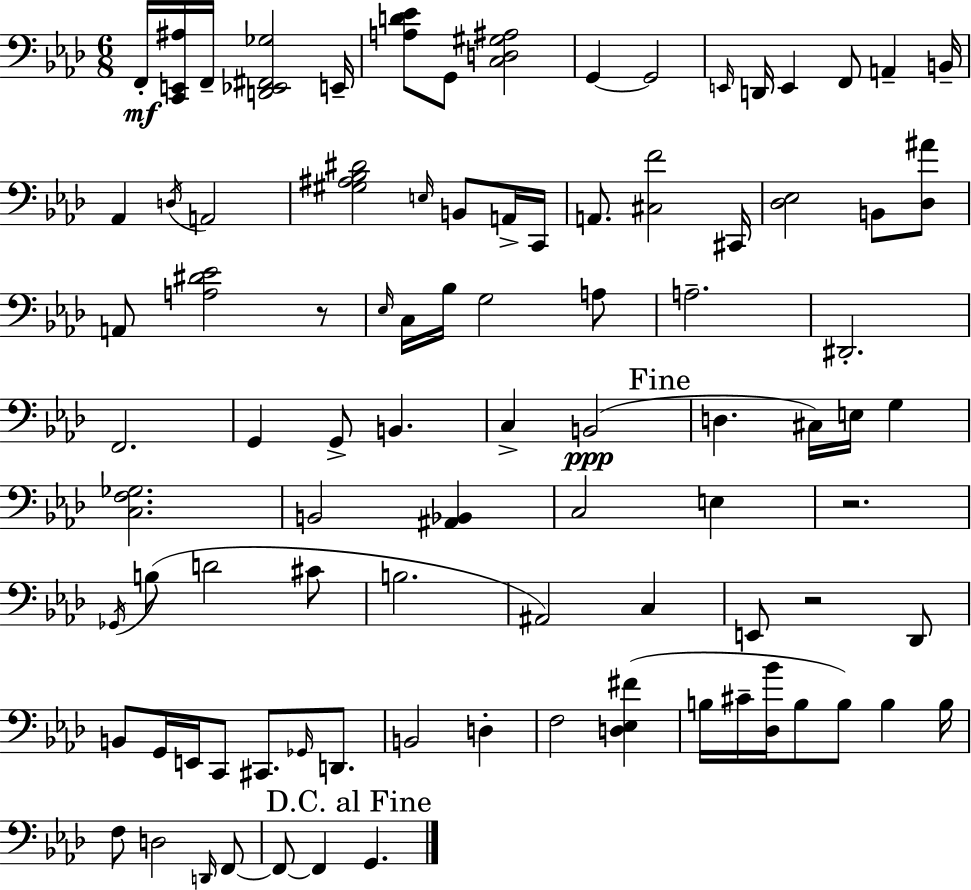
{
  \clef bass
  \numericTimeSignature
  \time 6/8
  \key aes \major
  f,16-.\mf <c, e, ais>16 f,16-- <d, ees, fis, ges>2 e,16-- | <a d' ees'>8 g,8 <c d gis ais>2 | g,4~ g,2 | \grace { e,16 } d,16 e,4 f,8 a,4-- b,16-- | \break aes,4 \acciaccatura { d16 } a,2 | <gis ais bes dis'>2 \grace { e16 } b,8 a,16-> c,16 | a,8. <cis f'>2 cis,16 | <des ees>2 b,8 <des ais'>8 | \break a,8 <a dis' ees'>2 r8 | \grace { ees16 } c16 bes16 g2 a8 | a2.-- | dis,2.-. | \break f,2. | g,4 g,8-> b,4. | c4-> b,2(\ppp | \once \override Score.RehearsalMark.break-visibility = #begin-of-line-invisible \once \override Score.RehearsalMark.self-alignment-X = #RIGHT \mark "Fine" d4. cis16) e16 g4 | \break <c f ges>2. | b,2 <ais, bes,>4 | c2 e4 | r2. | \break \acciaccatura { ges,16 }( b8 d'2 cis'8 | b2. | ais,2) c4 | e,8 r2 des,8 | \break b,8 g,16 e,16 c,8 cis,8. \grace { ges,16 } d,8. | b,2 d4-. | f2 <d ees fis'>4( | b16 cis'16-- <des bes'>16 b8 b8) b4 b16 | \break f8 d2 \grace { d,16 } f,8~ | f,8~ f,4 g,4. | \once \override Score.RehearsalMark.break-visibility = #begin-of-line-invisible \once \override Score.RehearsalMark.self-alignment-X = #RIGHT \mark "D.C. al Fine" \bar "|."
}